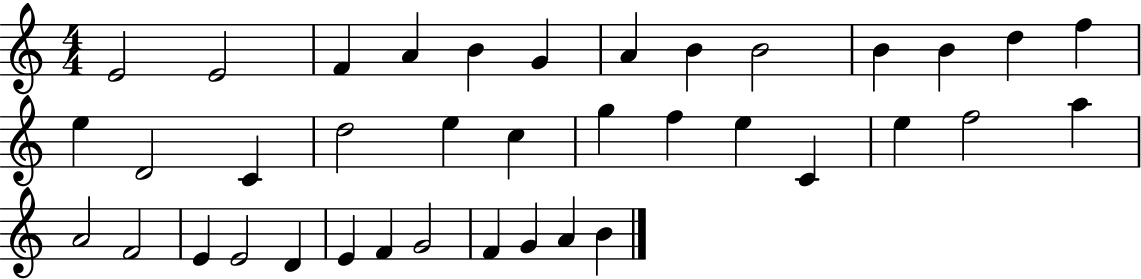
{
  \clef treble
  \numericTimeSignature
  \time 4/4
  \key c \major
  e'2 e'2 | f'4 a'4 b'4 g'4 | a'4 b'4 b'2 | b'4 b'4 d''4 f''4 | \break e''4 d'2 c'4 | d''2 e''4 c''4 | g''4 f''4 e''4 c'4 | e''4 f''2 a''4 | \break a'2 f'2 | e'4 e'2 d'4 | e'4 f'4 g'2 | f'4 g'4 a'4 b'4 | \break \bar "|."
}